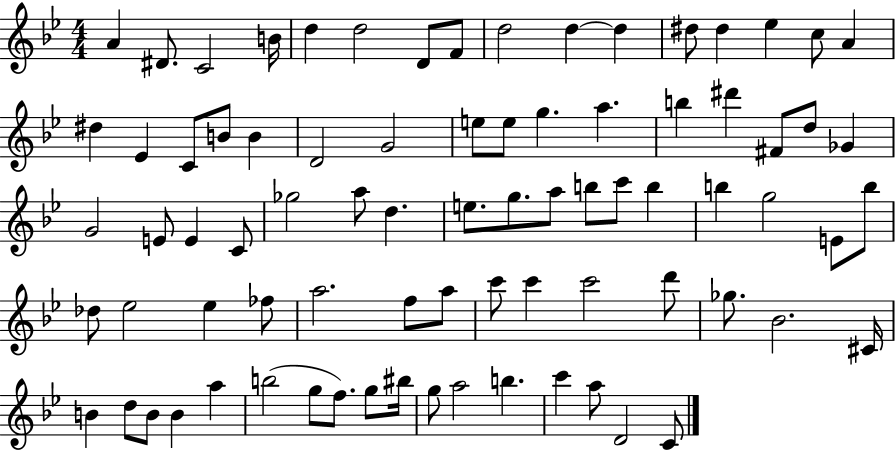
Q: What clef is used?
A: treble